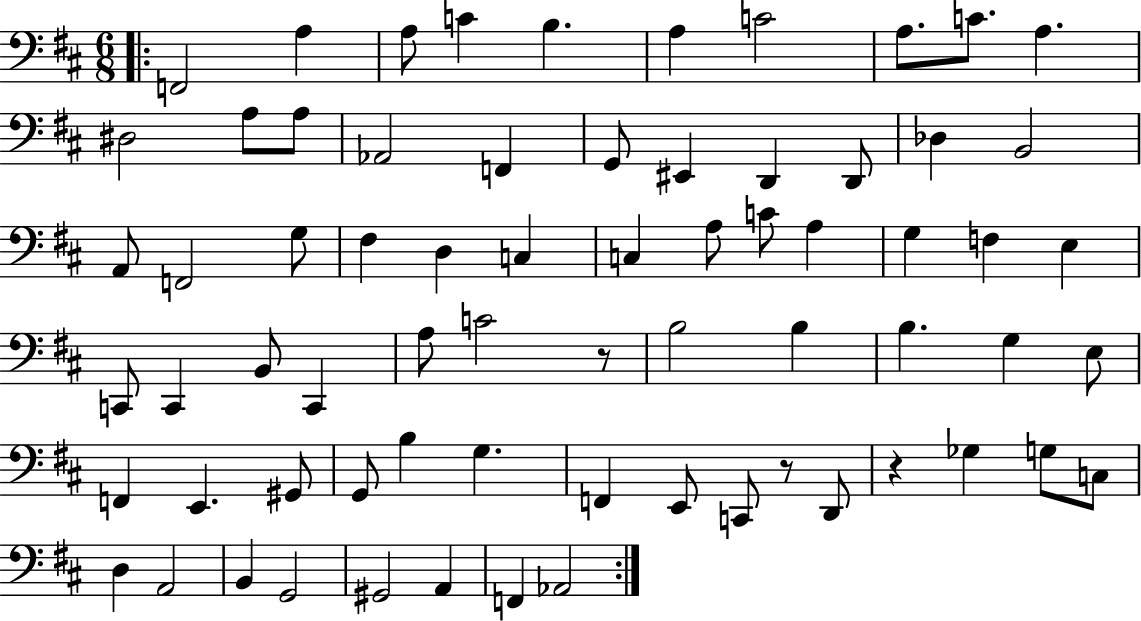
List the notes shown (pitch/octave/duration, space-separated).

F2/h A3/q A3/e C4/q B3/q. A3/q C4/h A3/e. C4/e. A3/q. D#3/h A3/e A3/e Ab2/h F2/q G2/e E#2/q D2/q D2/e Db3/q B2/h A2/e F2/h G3/e F#3/q D3/q C3/q C3/q A3/e C4/e A3/q G3/q F3/q E3/q C2/e C2/q B2/e C2/q A3/e C4/h R/e B3/h B3/q B3/q. G3/q E3/e F2/q E2/q. G#2/e G2/e B3/q G3/q. F2/q E2/e C2/e R/e D2/e R/q Gb3/q G3/e C3/e D3/q A2/h B2/q G2/h G#2/h A2/q F2/q Ab2/h